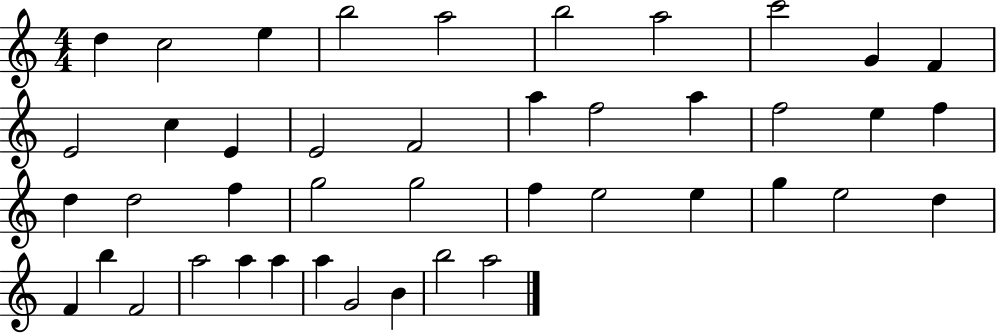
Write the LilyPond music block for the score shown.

{
  \clef treble
  \numericTimeSignature
  \time 4/4
  \key c \major
  d''4 c''2 e''4 | b''2 a''2 | b''2 a''2 | c'''2 g'4 f'4 | \break e'2 c''4 e'4 | e'2 f'2 | a''4 f''2 a''4 | f''2 e''4 f''4 | \break d''4 d''2 f''4 | g''2 g''2 | f''4 e''2 e''4 | g''4 e''2 d''4 | \break f'4 b''4 f'2 | a''2 a''4 a''4 | a''4 g'2 b'4 | b''2 a''2 | \break \bar "|."
}